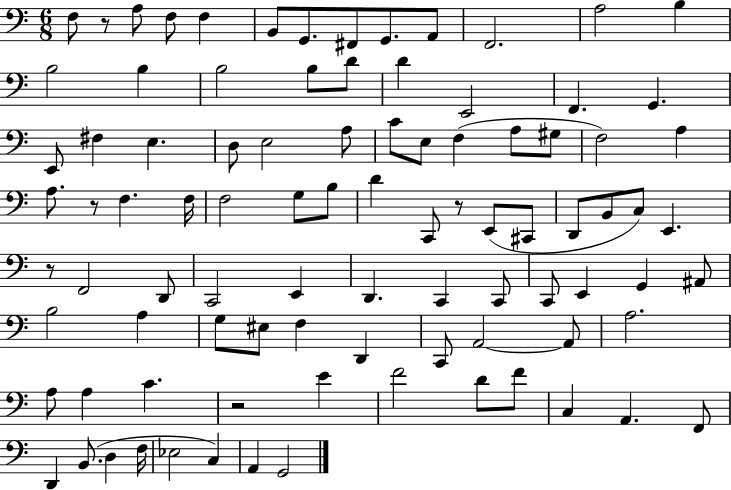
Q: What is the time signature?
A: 6/8